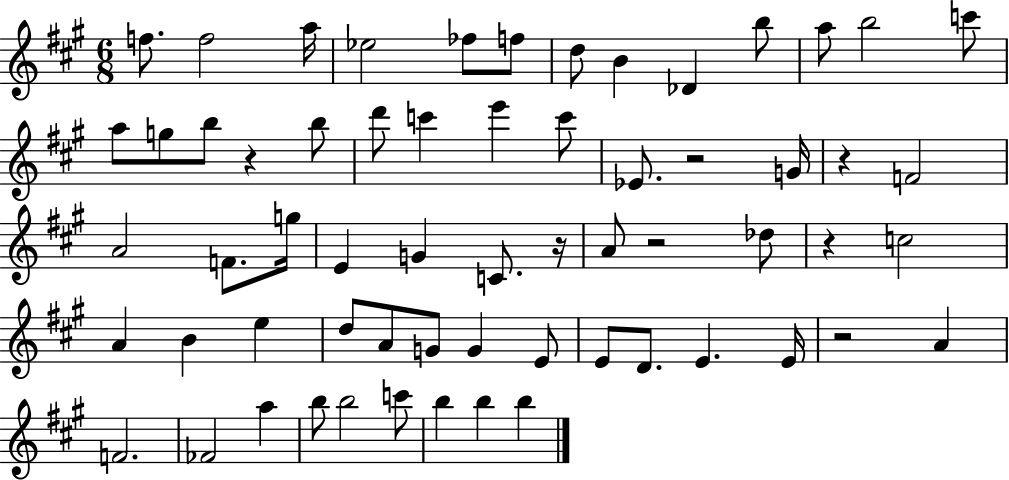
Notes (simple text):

F5/e. F5/h A5/s Eb5/h Fb5/e F5/e D5/e B4/q Db4/q B5/e A5/e B5/h C6/e A5/e G5/e B5/e R/q B5/e D6/e C6/q E6/q C6/e Eb4/e. R/h G4/s R/q F4/h A4/h F4/e. G5/s E4/q G4/q C4/e. R/s A4/e R/h Db5/e R/q C5/h A4/q B4/q E5/q D5/e A4/e G4/e G4/q E4/e E4/e D4/e. E4/q. E4/s R/h A4/q F4/h. Fb4/h A5/q B5/e B5/h C6/e B5/q B5/q B5/q